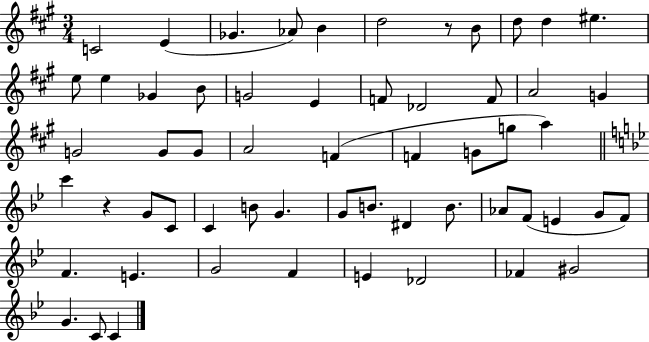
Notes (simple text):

C4/h E4/q Gb4/q. Ab4/e B4/q D5/h R/e B4/e D5/e D5/q E#5/q. E5/e E5/q Gb4/q B4/e G4/h E4/q F4/e Db4/h F4/e A4/h G4/q G4/h G4/e G4/e A4/h F4/q F4/q G4/e G5/e A5/q C6/q R/q G4/e C4/e C4/q B4/e G4/q. G4/e B4/e. D#4/q B4/e. Ab4/e F4/e E4/q G4/e F4/e F4/q. E4/q. G4/h F4/q E4/q Db4/h Fb4/q G#4/h G4/q. C4/e C4/q